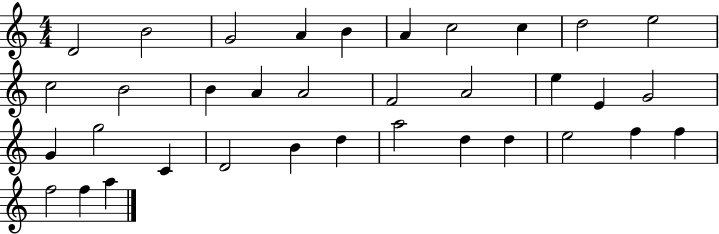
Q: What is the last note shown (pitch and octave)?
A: A5